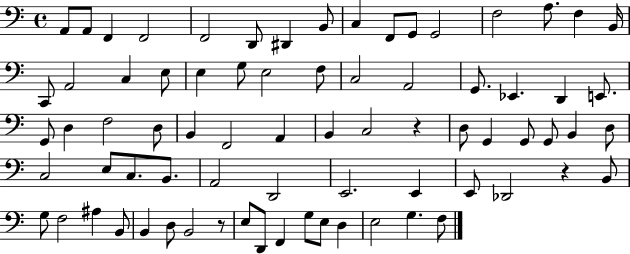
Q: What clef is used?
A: bass